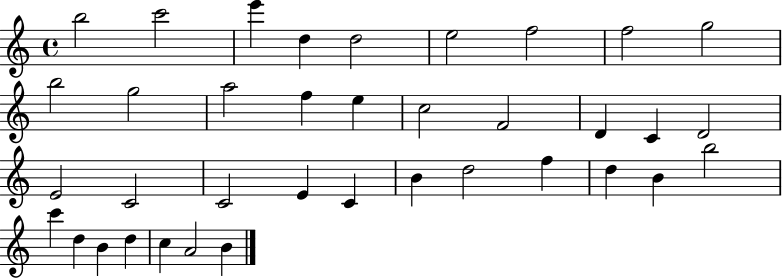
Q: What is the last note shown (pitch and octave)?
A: B4